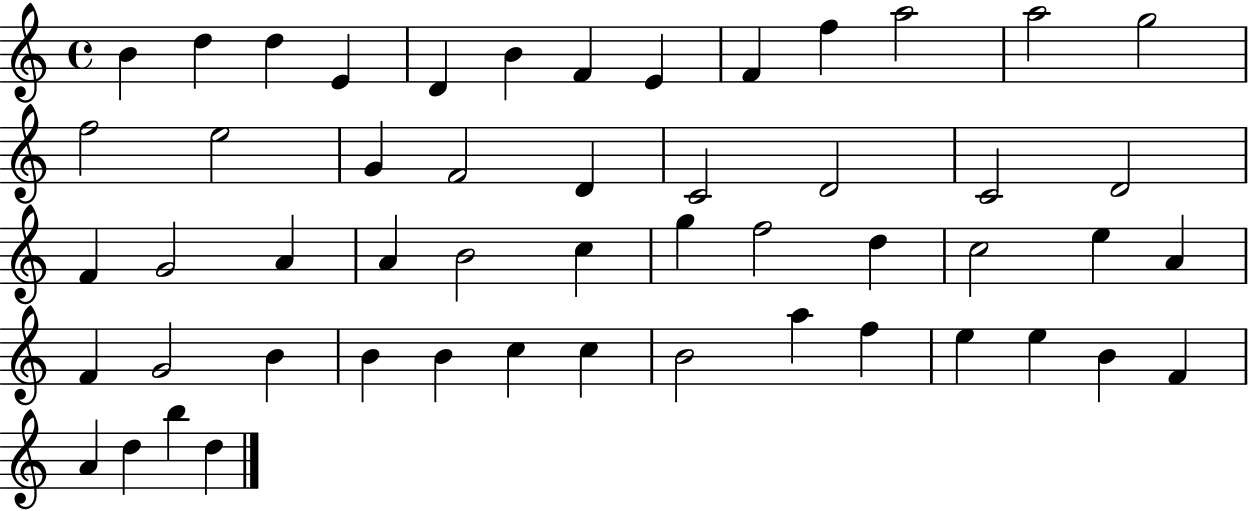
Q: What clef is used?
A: treble